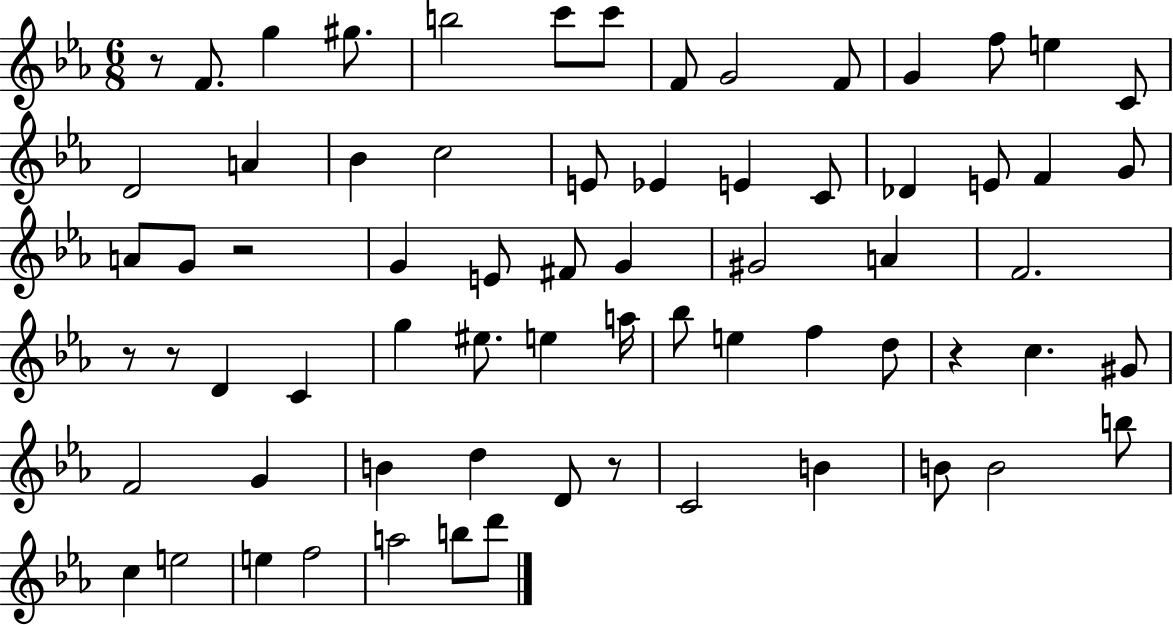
R/e F4/e. G5/q G#5/e. B5/h C6/e C6/e F4/e G4/h F4/e G4/q F5/e E5/q C4/e D4/h A4/q Bb4/q C5/h E4/e Eb4/q E4/q C4/e Db4/q E4/e F4/q G4/e A4/e G4/e R/h G4/q E4/e F#4/e G4/q G#4/h A4/q F4/h. R/e R/e D4/q C4/q G5/q E#5/e. E5/q A5/s Bb5/e E5/q F5/q D5/e R/q C5/q. G#4/e F4/h G4/q B4/q D5/q D4/e R/e C4/h B4/q B4/e B4/h B5/e C5/q E5/h E5/q F5/h A5/h B5/e D6/e